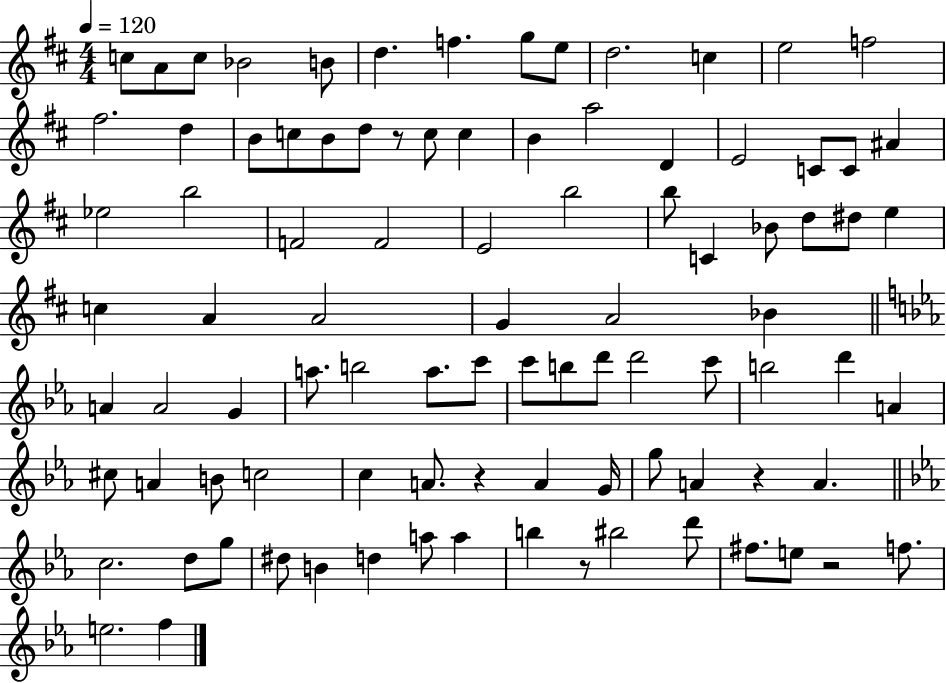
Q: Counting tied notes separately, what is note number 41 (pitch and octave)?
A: C5